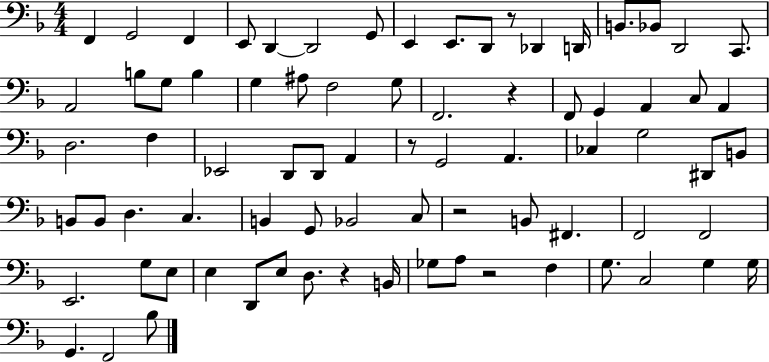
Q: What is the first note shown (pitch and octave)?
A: F2